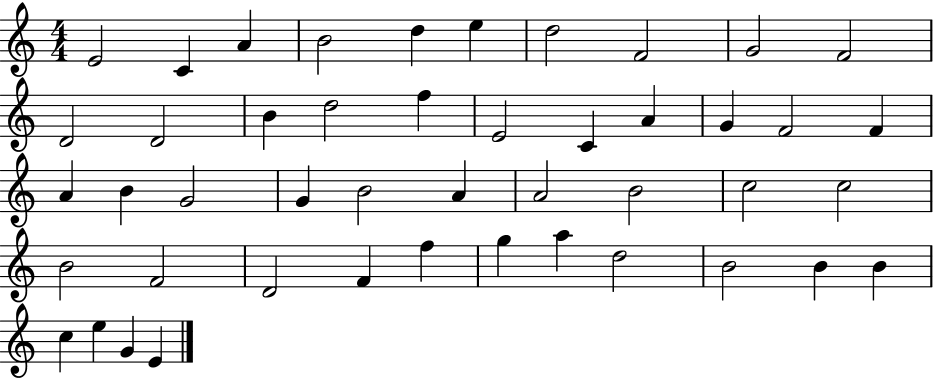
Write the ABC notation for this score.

X:1
T:
M:4/4
L:1/8
K:C
E4 C2 A2 | B4 d2 e2 | d4 F4 | G4 F4 |
D4 D4 | B2 d4 f2 | E4 C2 A2 | G2 F4 F2 |
A2 B2 G4 | G2 B4 A2 | A4 B4 | c4 c4 |
B4 F4 | D4 F2 f2 | g2 a2 d4 | B4 B2 B2 |
c2 e2 G2 E2 |]